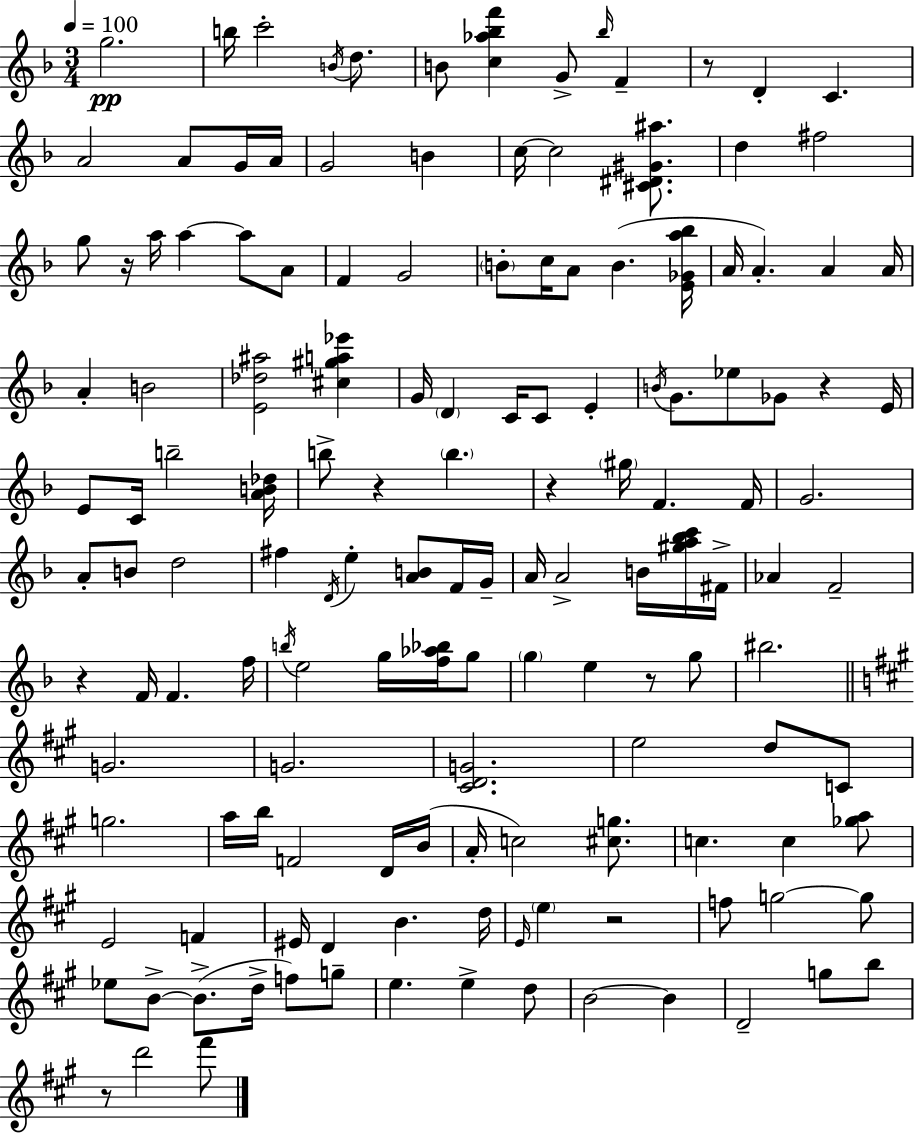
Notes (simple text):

G5/h. B5/s C6/h {B4/s} D5/e. B4/e [C5,Ab5,Bb5,F6]/q G4/e {Bb5/s} F4/q R/e D4/q C4/q. A4/h A4/e G4/s A4/s G4/h B4/q C5/s C5/h [C#4,D#4,G#4,A#5]/e. D5/q F#5/h G5/e R/s A5/s A5/q A5/e A4/e F4/q G4/h B4/e C5/s A4/e B4/q. [E4,Gb4,A5,Bb5]/s A4/s A4/q. A4/q A4/s A4/q B4/h [E4,Db5,A#5]/h [C#5,G#5,A5,Eb6]/q G4/s D4/q C4/s C4/e E4/q {B4/s} G4/e. Eb5/e Gb4/e R/q E4/s E4/e C4/s B5/h [A4,B4,Db5]/s B5/e R/q B5/q. R/q G#5/s F4/q. F4/s G4/h. A4/e B4/e D5/h F#5/q {D4/s} E5/q [A4,B4]/e F4/s G4/s A4/s A4/h B4/s [G#5,A5,Bb5,C6]/s F#4/s Ab4/q F4/h R/q F4/s F4/q. F5/s {B5/s} E5/h G5/s [F5,Ab5,Bb5]/s G5/e G5/q E5/q R/e G5/e B#5/h. G4/h. G4/h. [C#4,D4,G4]/h. E5/h D5/e C4/e G5/h. A5/s B5/s F4/h D4/s B4/s A4/s C5/h [C#5,G5]/e. C5/q. C5/q [Gb5,A5]/e E4/h F4/q E#4/s D4/q B4/q. D5/s {E4/s} E5/q R/h F5/e G5/h G5/e Eb5/e B4/e B4/e. D5/s F5/e G5/e E5/q. E5/q D5/e B4/h B4/q D4/h G5/e B5/e R/e D6/h F#6/e